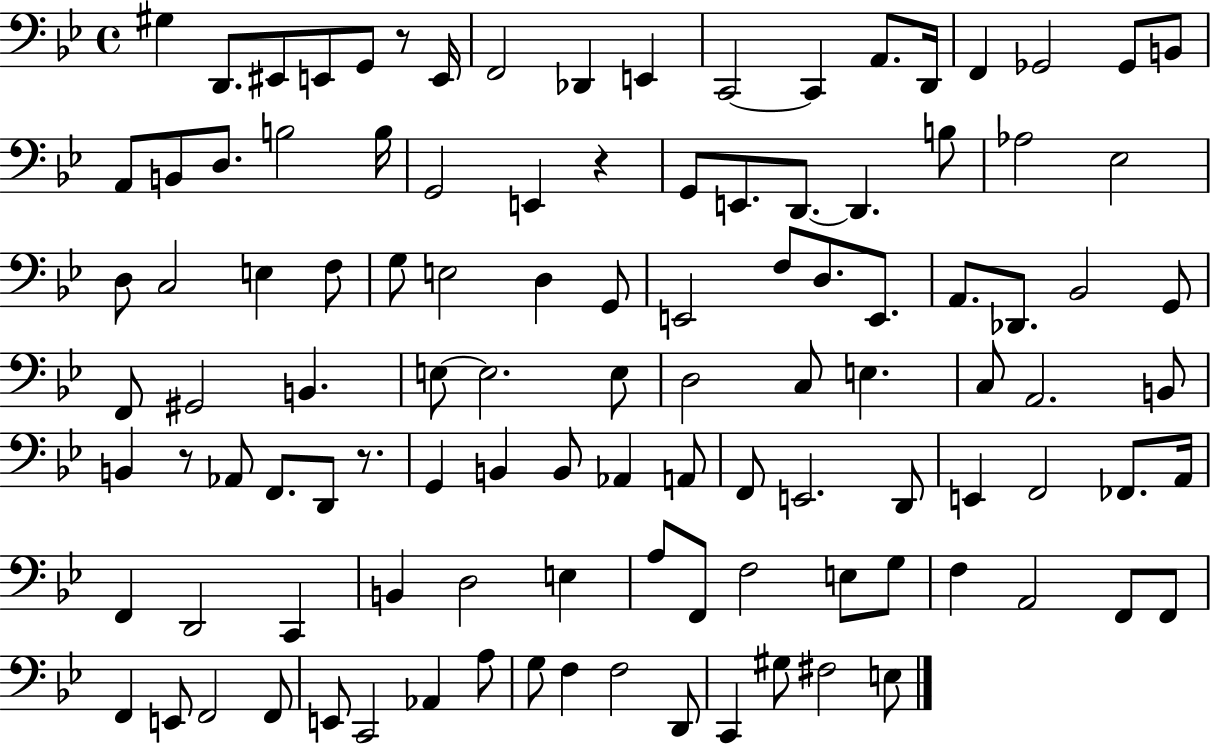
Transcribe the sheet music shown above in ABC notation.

X:1
T:
M:C
L:1/8
K:Bb clef=bass
^G,2 D,,3/2 ^E,, =E,, =G,, z =E,,/2 | F,,4 _D,,2 =E,,2 | C,,4- C,,2 A,,3/2 D,,/2 | F,,2 _G,,4 _G,, =B,, |
A,, =B,, D,3/2 =B,4 =B,/2 | G,,4 =E,,2 z2 | G,, =E,,3/2 D,,3/2- D,,3 =B, | _A,4 E,4 |
D, C,4 =E,2 F, | G, =E,4 D,2 G,, | =E,,4 F, D,3/2 =E,,3/2 | A,,3/2 _D,,3/2 B,,4 G,, |
F,, ^G,,4 =B,,3 | =E,- =E,6 =E, | D,4 C, =E,3 | C, A,,6 =B,, |
=B,,2 z _A,, F,,3/2 D,, z3/2 | G,,2 =B,,2 =B,, _A,,2 =A,, | F,, =E,,6 D,, | =E,,2 F,,4 _F,,3/2 A,,/2 |
F,,2 D,,4 C,,2 | =B,,2 D,4 =E,2 | A, F,, F,4 =E, G, | F,2 A,,4 F,, F,, |
F,,2 =E,, F,,4 F,, | =E,, C,,4 _A,,2 =A, | G, F,2 F,4 D,, | C,,2 ^G, ^F,4 =E, |]